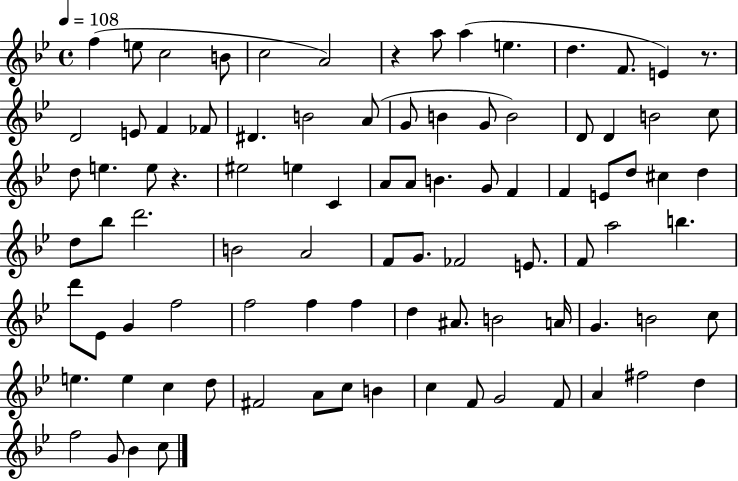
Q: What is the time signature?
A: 4/4